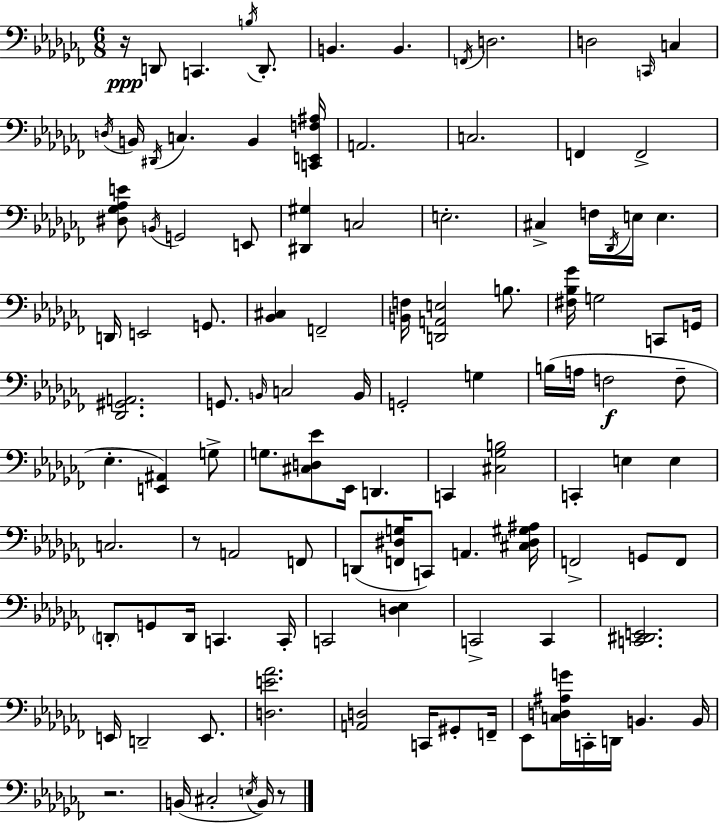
R/s D2/e C2/q. {B3/s} D2/e. B2/q. B2/q. {F2/s} D3/h. D3/h {C2/s} C3/q {D3/s} B2/s {D#2/s} C3/q. B2/q [C2,E2,F3,A#3]/s A2/h. C3/h. F2/q F2/h [D#3,Gb3,Ab3,E4]/e {B2/s} G2/h E2/e [D#2,G#3]/q C3/h E3/h. C#3/q F3/s {Db2/s} E3/s E3/q. D2/s E2/h G2/e. [Bb2,C#3]/q F2/h [B2,F3]/s [D2,A2,E3]/h B3/e. [F#3,Bb3,Gb4]/s G3/h C2/e G2/s [Db2,G#2,A2]/h. G2/e. {B2/s} C3/h B2/s G2/h G3/q B3/s A3/s F3/h F3/e Eb3/q. [E2,A#2]/q G3/e G3/e. [C#3,D3,Eb4]/e Eb2/s D2/q. C2/q [C#3,Gb3,B3]/h C2/q E3/q E3/q C3/h. R/e A2/h F2/e D2/e [F2,D#3,G3]/s C2/e A2/q. [C#3,D#3,G#3,A#3]/s F2/h G2/e F2/e D2/e G2/e D2/s C2/q. C2/s C2/h [D3,Eb3]/q C2/h C2/q [C2,D#2,E2]/h. E2/s D2/h E2/e. [D3,E4,Ab4]/h. [A2,D3]/h C2/s G#2/e F2/s Eb2/e [C3,D3,A#3,G4]/s C2/s D2/s B2/q. B2/s R/h. B2/s C#3/h {E3/s} B2/s R/e